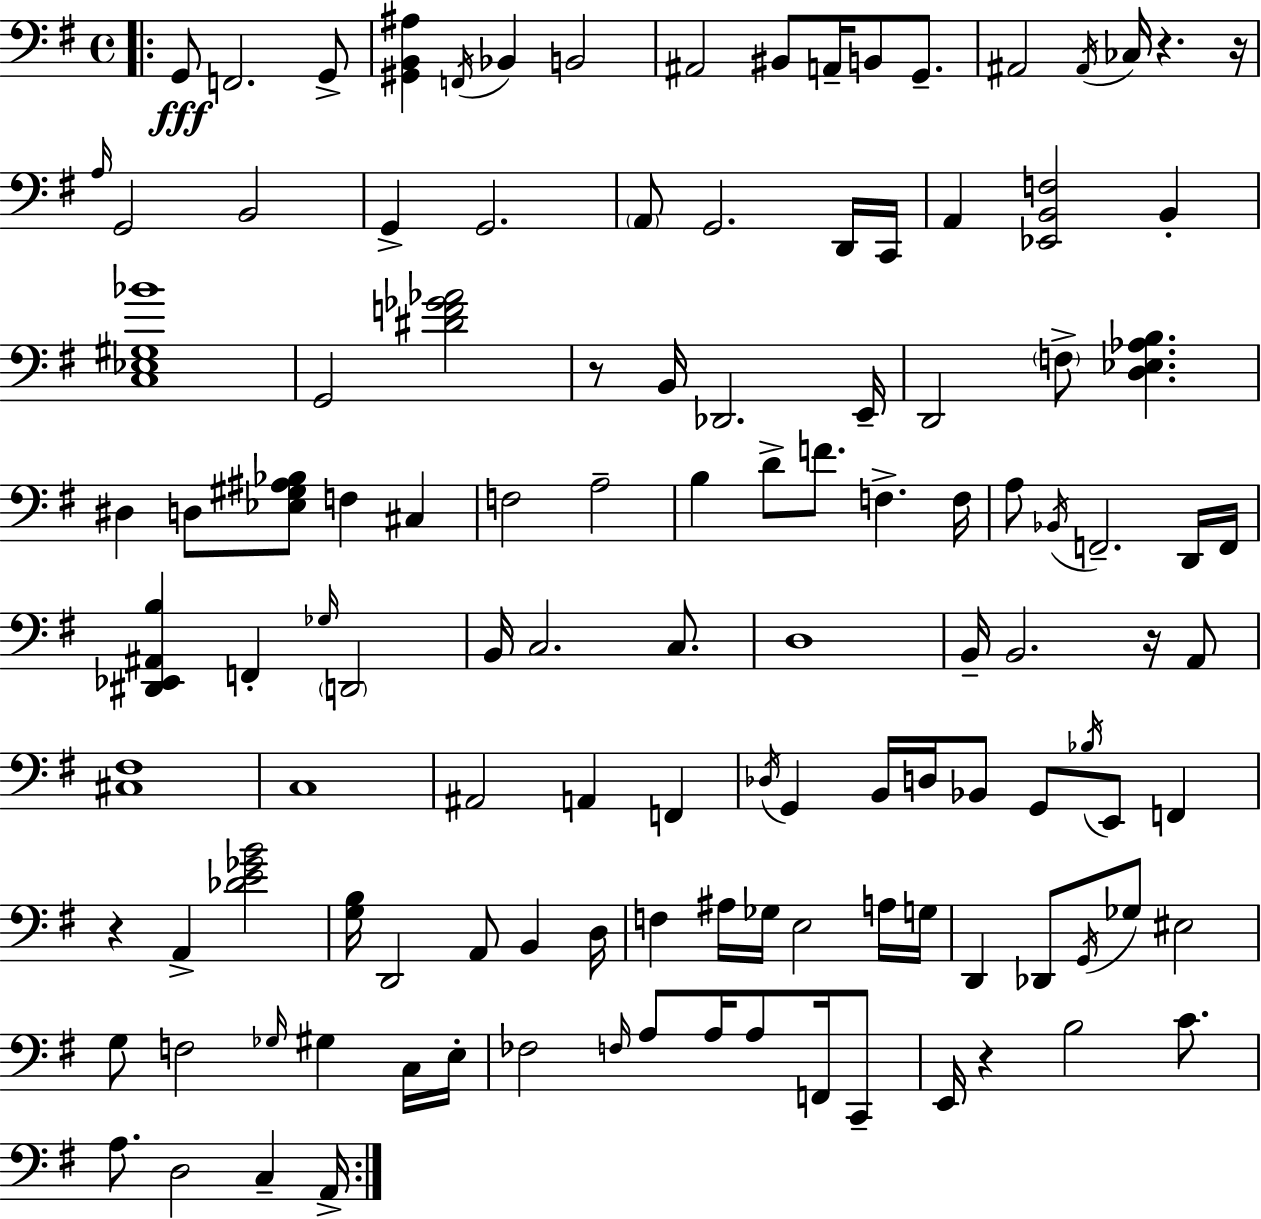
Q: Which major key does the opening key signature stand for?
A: G major